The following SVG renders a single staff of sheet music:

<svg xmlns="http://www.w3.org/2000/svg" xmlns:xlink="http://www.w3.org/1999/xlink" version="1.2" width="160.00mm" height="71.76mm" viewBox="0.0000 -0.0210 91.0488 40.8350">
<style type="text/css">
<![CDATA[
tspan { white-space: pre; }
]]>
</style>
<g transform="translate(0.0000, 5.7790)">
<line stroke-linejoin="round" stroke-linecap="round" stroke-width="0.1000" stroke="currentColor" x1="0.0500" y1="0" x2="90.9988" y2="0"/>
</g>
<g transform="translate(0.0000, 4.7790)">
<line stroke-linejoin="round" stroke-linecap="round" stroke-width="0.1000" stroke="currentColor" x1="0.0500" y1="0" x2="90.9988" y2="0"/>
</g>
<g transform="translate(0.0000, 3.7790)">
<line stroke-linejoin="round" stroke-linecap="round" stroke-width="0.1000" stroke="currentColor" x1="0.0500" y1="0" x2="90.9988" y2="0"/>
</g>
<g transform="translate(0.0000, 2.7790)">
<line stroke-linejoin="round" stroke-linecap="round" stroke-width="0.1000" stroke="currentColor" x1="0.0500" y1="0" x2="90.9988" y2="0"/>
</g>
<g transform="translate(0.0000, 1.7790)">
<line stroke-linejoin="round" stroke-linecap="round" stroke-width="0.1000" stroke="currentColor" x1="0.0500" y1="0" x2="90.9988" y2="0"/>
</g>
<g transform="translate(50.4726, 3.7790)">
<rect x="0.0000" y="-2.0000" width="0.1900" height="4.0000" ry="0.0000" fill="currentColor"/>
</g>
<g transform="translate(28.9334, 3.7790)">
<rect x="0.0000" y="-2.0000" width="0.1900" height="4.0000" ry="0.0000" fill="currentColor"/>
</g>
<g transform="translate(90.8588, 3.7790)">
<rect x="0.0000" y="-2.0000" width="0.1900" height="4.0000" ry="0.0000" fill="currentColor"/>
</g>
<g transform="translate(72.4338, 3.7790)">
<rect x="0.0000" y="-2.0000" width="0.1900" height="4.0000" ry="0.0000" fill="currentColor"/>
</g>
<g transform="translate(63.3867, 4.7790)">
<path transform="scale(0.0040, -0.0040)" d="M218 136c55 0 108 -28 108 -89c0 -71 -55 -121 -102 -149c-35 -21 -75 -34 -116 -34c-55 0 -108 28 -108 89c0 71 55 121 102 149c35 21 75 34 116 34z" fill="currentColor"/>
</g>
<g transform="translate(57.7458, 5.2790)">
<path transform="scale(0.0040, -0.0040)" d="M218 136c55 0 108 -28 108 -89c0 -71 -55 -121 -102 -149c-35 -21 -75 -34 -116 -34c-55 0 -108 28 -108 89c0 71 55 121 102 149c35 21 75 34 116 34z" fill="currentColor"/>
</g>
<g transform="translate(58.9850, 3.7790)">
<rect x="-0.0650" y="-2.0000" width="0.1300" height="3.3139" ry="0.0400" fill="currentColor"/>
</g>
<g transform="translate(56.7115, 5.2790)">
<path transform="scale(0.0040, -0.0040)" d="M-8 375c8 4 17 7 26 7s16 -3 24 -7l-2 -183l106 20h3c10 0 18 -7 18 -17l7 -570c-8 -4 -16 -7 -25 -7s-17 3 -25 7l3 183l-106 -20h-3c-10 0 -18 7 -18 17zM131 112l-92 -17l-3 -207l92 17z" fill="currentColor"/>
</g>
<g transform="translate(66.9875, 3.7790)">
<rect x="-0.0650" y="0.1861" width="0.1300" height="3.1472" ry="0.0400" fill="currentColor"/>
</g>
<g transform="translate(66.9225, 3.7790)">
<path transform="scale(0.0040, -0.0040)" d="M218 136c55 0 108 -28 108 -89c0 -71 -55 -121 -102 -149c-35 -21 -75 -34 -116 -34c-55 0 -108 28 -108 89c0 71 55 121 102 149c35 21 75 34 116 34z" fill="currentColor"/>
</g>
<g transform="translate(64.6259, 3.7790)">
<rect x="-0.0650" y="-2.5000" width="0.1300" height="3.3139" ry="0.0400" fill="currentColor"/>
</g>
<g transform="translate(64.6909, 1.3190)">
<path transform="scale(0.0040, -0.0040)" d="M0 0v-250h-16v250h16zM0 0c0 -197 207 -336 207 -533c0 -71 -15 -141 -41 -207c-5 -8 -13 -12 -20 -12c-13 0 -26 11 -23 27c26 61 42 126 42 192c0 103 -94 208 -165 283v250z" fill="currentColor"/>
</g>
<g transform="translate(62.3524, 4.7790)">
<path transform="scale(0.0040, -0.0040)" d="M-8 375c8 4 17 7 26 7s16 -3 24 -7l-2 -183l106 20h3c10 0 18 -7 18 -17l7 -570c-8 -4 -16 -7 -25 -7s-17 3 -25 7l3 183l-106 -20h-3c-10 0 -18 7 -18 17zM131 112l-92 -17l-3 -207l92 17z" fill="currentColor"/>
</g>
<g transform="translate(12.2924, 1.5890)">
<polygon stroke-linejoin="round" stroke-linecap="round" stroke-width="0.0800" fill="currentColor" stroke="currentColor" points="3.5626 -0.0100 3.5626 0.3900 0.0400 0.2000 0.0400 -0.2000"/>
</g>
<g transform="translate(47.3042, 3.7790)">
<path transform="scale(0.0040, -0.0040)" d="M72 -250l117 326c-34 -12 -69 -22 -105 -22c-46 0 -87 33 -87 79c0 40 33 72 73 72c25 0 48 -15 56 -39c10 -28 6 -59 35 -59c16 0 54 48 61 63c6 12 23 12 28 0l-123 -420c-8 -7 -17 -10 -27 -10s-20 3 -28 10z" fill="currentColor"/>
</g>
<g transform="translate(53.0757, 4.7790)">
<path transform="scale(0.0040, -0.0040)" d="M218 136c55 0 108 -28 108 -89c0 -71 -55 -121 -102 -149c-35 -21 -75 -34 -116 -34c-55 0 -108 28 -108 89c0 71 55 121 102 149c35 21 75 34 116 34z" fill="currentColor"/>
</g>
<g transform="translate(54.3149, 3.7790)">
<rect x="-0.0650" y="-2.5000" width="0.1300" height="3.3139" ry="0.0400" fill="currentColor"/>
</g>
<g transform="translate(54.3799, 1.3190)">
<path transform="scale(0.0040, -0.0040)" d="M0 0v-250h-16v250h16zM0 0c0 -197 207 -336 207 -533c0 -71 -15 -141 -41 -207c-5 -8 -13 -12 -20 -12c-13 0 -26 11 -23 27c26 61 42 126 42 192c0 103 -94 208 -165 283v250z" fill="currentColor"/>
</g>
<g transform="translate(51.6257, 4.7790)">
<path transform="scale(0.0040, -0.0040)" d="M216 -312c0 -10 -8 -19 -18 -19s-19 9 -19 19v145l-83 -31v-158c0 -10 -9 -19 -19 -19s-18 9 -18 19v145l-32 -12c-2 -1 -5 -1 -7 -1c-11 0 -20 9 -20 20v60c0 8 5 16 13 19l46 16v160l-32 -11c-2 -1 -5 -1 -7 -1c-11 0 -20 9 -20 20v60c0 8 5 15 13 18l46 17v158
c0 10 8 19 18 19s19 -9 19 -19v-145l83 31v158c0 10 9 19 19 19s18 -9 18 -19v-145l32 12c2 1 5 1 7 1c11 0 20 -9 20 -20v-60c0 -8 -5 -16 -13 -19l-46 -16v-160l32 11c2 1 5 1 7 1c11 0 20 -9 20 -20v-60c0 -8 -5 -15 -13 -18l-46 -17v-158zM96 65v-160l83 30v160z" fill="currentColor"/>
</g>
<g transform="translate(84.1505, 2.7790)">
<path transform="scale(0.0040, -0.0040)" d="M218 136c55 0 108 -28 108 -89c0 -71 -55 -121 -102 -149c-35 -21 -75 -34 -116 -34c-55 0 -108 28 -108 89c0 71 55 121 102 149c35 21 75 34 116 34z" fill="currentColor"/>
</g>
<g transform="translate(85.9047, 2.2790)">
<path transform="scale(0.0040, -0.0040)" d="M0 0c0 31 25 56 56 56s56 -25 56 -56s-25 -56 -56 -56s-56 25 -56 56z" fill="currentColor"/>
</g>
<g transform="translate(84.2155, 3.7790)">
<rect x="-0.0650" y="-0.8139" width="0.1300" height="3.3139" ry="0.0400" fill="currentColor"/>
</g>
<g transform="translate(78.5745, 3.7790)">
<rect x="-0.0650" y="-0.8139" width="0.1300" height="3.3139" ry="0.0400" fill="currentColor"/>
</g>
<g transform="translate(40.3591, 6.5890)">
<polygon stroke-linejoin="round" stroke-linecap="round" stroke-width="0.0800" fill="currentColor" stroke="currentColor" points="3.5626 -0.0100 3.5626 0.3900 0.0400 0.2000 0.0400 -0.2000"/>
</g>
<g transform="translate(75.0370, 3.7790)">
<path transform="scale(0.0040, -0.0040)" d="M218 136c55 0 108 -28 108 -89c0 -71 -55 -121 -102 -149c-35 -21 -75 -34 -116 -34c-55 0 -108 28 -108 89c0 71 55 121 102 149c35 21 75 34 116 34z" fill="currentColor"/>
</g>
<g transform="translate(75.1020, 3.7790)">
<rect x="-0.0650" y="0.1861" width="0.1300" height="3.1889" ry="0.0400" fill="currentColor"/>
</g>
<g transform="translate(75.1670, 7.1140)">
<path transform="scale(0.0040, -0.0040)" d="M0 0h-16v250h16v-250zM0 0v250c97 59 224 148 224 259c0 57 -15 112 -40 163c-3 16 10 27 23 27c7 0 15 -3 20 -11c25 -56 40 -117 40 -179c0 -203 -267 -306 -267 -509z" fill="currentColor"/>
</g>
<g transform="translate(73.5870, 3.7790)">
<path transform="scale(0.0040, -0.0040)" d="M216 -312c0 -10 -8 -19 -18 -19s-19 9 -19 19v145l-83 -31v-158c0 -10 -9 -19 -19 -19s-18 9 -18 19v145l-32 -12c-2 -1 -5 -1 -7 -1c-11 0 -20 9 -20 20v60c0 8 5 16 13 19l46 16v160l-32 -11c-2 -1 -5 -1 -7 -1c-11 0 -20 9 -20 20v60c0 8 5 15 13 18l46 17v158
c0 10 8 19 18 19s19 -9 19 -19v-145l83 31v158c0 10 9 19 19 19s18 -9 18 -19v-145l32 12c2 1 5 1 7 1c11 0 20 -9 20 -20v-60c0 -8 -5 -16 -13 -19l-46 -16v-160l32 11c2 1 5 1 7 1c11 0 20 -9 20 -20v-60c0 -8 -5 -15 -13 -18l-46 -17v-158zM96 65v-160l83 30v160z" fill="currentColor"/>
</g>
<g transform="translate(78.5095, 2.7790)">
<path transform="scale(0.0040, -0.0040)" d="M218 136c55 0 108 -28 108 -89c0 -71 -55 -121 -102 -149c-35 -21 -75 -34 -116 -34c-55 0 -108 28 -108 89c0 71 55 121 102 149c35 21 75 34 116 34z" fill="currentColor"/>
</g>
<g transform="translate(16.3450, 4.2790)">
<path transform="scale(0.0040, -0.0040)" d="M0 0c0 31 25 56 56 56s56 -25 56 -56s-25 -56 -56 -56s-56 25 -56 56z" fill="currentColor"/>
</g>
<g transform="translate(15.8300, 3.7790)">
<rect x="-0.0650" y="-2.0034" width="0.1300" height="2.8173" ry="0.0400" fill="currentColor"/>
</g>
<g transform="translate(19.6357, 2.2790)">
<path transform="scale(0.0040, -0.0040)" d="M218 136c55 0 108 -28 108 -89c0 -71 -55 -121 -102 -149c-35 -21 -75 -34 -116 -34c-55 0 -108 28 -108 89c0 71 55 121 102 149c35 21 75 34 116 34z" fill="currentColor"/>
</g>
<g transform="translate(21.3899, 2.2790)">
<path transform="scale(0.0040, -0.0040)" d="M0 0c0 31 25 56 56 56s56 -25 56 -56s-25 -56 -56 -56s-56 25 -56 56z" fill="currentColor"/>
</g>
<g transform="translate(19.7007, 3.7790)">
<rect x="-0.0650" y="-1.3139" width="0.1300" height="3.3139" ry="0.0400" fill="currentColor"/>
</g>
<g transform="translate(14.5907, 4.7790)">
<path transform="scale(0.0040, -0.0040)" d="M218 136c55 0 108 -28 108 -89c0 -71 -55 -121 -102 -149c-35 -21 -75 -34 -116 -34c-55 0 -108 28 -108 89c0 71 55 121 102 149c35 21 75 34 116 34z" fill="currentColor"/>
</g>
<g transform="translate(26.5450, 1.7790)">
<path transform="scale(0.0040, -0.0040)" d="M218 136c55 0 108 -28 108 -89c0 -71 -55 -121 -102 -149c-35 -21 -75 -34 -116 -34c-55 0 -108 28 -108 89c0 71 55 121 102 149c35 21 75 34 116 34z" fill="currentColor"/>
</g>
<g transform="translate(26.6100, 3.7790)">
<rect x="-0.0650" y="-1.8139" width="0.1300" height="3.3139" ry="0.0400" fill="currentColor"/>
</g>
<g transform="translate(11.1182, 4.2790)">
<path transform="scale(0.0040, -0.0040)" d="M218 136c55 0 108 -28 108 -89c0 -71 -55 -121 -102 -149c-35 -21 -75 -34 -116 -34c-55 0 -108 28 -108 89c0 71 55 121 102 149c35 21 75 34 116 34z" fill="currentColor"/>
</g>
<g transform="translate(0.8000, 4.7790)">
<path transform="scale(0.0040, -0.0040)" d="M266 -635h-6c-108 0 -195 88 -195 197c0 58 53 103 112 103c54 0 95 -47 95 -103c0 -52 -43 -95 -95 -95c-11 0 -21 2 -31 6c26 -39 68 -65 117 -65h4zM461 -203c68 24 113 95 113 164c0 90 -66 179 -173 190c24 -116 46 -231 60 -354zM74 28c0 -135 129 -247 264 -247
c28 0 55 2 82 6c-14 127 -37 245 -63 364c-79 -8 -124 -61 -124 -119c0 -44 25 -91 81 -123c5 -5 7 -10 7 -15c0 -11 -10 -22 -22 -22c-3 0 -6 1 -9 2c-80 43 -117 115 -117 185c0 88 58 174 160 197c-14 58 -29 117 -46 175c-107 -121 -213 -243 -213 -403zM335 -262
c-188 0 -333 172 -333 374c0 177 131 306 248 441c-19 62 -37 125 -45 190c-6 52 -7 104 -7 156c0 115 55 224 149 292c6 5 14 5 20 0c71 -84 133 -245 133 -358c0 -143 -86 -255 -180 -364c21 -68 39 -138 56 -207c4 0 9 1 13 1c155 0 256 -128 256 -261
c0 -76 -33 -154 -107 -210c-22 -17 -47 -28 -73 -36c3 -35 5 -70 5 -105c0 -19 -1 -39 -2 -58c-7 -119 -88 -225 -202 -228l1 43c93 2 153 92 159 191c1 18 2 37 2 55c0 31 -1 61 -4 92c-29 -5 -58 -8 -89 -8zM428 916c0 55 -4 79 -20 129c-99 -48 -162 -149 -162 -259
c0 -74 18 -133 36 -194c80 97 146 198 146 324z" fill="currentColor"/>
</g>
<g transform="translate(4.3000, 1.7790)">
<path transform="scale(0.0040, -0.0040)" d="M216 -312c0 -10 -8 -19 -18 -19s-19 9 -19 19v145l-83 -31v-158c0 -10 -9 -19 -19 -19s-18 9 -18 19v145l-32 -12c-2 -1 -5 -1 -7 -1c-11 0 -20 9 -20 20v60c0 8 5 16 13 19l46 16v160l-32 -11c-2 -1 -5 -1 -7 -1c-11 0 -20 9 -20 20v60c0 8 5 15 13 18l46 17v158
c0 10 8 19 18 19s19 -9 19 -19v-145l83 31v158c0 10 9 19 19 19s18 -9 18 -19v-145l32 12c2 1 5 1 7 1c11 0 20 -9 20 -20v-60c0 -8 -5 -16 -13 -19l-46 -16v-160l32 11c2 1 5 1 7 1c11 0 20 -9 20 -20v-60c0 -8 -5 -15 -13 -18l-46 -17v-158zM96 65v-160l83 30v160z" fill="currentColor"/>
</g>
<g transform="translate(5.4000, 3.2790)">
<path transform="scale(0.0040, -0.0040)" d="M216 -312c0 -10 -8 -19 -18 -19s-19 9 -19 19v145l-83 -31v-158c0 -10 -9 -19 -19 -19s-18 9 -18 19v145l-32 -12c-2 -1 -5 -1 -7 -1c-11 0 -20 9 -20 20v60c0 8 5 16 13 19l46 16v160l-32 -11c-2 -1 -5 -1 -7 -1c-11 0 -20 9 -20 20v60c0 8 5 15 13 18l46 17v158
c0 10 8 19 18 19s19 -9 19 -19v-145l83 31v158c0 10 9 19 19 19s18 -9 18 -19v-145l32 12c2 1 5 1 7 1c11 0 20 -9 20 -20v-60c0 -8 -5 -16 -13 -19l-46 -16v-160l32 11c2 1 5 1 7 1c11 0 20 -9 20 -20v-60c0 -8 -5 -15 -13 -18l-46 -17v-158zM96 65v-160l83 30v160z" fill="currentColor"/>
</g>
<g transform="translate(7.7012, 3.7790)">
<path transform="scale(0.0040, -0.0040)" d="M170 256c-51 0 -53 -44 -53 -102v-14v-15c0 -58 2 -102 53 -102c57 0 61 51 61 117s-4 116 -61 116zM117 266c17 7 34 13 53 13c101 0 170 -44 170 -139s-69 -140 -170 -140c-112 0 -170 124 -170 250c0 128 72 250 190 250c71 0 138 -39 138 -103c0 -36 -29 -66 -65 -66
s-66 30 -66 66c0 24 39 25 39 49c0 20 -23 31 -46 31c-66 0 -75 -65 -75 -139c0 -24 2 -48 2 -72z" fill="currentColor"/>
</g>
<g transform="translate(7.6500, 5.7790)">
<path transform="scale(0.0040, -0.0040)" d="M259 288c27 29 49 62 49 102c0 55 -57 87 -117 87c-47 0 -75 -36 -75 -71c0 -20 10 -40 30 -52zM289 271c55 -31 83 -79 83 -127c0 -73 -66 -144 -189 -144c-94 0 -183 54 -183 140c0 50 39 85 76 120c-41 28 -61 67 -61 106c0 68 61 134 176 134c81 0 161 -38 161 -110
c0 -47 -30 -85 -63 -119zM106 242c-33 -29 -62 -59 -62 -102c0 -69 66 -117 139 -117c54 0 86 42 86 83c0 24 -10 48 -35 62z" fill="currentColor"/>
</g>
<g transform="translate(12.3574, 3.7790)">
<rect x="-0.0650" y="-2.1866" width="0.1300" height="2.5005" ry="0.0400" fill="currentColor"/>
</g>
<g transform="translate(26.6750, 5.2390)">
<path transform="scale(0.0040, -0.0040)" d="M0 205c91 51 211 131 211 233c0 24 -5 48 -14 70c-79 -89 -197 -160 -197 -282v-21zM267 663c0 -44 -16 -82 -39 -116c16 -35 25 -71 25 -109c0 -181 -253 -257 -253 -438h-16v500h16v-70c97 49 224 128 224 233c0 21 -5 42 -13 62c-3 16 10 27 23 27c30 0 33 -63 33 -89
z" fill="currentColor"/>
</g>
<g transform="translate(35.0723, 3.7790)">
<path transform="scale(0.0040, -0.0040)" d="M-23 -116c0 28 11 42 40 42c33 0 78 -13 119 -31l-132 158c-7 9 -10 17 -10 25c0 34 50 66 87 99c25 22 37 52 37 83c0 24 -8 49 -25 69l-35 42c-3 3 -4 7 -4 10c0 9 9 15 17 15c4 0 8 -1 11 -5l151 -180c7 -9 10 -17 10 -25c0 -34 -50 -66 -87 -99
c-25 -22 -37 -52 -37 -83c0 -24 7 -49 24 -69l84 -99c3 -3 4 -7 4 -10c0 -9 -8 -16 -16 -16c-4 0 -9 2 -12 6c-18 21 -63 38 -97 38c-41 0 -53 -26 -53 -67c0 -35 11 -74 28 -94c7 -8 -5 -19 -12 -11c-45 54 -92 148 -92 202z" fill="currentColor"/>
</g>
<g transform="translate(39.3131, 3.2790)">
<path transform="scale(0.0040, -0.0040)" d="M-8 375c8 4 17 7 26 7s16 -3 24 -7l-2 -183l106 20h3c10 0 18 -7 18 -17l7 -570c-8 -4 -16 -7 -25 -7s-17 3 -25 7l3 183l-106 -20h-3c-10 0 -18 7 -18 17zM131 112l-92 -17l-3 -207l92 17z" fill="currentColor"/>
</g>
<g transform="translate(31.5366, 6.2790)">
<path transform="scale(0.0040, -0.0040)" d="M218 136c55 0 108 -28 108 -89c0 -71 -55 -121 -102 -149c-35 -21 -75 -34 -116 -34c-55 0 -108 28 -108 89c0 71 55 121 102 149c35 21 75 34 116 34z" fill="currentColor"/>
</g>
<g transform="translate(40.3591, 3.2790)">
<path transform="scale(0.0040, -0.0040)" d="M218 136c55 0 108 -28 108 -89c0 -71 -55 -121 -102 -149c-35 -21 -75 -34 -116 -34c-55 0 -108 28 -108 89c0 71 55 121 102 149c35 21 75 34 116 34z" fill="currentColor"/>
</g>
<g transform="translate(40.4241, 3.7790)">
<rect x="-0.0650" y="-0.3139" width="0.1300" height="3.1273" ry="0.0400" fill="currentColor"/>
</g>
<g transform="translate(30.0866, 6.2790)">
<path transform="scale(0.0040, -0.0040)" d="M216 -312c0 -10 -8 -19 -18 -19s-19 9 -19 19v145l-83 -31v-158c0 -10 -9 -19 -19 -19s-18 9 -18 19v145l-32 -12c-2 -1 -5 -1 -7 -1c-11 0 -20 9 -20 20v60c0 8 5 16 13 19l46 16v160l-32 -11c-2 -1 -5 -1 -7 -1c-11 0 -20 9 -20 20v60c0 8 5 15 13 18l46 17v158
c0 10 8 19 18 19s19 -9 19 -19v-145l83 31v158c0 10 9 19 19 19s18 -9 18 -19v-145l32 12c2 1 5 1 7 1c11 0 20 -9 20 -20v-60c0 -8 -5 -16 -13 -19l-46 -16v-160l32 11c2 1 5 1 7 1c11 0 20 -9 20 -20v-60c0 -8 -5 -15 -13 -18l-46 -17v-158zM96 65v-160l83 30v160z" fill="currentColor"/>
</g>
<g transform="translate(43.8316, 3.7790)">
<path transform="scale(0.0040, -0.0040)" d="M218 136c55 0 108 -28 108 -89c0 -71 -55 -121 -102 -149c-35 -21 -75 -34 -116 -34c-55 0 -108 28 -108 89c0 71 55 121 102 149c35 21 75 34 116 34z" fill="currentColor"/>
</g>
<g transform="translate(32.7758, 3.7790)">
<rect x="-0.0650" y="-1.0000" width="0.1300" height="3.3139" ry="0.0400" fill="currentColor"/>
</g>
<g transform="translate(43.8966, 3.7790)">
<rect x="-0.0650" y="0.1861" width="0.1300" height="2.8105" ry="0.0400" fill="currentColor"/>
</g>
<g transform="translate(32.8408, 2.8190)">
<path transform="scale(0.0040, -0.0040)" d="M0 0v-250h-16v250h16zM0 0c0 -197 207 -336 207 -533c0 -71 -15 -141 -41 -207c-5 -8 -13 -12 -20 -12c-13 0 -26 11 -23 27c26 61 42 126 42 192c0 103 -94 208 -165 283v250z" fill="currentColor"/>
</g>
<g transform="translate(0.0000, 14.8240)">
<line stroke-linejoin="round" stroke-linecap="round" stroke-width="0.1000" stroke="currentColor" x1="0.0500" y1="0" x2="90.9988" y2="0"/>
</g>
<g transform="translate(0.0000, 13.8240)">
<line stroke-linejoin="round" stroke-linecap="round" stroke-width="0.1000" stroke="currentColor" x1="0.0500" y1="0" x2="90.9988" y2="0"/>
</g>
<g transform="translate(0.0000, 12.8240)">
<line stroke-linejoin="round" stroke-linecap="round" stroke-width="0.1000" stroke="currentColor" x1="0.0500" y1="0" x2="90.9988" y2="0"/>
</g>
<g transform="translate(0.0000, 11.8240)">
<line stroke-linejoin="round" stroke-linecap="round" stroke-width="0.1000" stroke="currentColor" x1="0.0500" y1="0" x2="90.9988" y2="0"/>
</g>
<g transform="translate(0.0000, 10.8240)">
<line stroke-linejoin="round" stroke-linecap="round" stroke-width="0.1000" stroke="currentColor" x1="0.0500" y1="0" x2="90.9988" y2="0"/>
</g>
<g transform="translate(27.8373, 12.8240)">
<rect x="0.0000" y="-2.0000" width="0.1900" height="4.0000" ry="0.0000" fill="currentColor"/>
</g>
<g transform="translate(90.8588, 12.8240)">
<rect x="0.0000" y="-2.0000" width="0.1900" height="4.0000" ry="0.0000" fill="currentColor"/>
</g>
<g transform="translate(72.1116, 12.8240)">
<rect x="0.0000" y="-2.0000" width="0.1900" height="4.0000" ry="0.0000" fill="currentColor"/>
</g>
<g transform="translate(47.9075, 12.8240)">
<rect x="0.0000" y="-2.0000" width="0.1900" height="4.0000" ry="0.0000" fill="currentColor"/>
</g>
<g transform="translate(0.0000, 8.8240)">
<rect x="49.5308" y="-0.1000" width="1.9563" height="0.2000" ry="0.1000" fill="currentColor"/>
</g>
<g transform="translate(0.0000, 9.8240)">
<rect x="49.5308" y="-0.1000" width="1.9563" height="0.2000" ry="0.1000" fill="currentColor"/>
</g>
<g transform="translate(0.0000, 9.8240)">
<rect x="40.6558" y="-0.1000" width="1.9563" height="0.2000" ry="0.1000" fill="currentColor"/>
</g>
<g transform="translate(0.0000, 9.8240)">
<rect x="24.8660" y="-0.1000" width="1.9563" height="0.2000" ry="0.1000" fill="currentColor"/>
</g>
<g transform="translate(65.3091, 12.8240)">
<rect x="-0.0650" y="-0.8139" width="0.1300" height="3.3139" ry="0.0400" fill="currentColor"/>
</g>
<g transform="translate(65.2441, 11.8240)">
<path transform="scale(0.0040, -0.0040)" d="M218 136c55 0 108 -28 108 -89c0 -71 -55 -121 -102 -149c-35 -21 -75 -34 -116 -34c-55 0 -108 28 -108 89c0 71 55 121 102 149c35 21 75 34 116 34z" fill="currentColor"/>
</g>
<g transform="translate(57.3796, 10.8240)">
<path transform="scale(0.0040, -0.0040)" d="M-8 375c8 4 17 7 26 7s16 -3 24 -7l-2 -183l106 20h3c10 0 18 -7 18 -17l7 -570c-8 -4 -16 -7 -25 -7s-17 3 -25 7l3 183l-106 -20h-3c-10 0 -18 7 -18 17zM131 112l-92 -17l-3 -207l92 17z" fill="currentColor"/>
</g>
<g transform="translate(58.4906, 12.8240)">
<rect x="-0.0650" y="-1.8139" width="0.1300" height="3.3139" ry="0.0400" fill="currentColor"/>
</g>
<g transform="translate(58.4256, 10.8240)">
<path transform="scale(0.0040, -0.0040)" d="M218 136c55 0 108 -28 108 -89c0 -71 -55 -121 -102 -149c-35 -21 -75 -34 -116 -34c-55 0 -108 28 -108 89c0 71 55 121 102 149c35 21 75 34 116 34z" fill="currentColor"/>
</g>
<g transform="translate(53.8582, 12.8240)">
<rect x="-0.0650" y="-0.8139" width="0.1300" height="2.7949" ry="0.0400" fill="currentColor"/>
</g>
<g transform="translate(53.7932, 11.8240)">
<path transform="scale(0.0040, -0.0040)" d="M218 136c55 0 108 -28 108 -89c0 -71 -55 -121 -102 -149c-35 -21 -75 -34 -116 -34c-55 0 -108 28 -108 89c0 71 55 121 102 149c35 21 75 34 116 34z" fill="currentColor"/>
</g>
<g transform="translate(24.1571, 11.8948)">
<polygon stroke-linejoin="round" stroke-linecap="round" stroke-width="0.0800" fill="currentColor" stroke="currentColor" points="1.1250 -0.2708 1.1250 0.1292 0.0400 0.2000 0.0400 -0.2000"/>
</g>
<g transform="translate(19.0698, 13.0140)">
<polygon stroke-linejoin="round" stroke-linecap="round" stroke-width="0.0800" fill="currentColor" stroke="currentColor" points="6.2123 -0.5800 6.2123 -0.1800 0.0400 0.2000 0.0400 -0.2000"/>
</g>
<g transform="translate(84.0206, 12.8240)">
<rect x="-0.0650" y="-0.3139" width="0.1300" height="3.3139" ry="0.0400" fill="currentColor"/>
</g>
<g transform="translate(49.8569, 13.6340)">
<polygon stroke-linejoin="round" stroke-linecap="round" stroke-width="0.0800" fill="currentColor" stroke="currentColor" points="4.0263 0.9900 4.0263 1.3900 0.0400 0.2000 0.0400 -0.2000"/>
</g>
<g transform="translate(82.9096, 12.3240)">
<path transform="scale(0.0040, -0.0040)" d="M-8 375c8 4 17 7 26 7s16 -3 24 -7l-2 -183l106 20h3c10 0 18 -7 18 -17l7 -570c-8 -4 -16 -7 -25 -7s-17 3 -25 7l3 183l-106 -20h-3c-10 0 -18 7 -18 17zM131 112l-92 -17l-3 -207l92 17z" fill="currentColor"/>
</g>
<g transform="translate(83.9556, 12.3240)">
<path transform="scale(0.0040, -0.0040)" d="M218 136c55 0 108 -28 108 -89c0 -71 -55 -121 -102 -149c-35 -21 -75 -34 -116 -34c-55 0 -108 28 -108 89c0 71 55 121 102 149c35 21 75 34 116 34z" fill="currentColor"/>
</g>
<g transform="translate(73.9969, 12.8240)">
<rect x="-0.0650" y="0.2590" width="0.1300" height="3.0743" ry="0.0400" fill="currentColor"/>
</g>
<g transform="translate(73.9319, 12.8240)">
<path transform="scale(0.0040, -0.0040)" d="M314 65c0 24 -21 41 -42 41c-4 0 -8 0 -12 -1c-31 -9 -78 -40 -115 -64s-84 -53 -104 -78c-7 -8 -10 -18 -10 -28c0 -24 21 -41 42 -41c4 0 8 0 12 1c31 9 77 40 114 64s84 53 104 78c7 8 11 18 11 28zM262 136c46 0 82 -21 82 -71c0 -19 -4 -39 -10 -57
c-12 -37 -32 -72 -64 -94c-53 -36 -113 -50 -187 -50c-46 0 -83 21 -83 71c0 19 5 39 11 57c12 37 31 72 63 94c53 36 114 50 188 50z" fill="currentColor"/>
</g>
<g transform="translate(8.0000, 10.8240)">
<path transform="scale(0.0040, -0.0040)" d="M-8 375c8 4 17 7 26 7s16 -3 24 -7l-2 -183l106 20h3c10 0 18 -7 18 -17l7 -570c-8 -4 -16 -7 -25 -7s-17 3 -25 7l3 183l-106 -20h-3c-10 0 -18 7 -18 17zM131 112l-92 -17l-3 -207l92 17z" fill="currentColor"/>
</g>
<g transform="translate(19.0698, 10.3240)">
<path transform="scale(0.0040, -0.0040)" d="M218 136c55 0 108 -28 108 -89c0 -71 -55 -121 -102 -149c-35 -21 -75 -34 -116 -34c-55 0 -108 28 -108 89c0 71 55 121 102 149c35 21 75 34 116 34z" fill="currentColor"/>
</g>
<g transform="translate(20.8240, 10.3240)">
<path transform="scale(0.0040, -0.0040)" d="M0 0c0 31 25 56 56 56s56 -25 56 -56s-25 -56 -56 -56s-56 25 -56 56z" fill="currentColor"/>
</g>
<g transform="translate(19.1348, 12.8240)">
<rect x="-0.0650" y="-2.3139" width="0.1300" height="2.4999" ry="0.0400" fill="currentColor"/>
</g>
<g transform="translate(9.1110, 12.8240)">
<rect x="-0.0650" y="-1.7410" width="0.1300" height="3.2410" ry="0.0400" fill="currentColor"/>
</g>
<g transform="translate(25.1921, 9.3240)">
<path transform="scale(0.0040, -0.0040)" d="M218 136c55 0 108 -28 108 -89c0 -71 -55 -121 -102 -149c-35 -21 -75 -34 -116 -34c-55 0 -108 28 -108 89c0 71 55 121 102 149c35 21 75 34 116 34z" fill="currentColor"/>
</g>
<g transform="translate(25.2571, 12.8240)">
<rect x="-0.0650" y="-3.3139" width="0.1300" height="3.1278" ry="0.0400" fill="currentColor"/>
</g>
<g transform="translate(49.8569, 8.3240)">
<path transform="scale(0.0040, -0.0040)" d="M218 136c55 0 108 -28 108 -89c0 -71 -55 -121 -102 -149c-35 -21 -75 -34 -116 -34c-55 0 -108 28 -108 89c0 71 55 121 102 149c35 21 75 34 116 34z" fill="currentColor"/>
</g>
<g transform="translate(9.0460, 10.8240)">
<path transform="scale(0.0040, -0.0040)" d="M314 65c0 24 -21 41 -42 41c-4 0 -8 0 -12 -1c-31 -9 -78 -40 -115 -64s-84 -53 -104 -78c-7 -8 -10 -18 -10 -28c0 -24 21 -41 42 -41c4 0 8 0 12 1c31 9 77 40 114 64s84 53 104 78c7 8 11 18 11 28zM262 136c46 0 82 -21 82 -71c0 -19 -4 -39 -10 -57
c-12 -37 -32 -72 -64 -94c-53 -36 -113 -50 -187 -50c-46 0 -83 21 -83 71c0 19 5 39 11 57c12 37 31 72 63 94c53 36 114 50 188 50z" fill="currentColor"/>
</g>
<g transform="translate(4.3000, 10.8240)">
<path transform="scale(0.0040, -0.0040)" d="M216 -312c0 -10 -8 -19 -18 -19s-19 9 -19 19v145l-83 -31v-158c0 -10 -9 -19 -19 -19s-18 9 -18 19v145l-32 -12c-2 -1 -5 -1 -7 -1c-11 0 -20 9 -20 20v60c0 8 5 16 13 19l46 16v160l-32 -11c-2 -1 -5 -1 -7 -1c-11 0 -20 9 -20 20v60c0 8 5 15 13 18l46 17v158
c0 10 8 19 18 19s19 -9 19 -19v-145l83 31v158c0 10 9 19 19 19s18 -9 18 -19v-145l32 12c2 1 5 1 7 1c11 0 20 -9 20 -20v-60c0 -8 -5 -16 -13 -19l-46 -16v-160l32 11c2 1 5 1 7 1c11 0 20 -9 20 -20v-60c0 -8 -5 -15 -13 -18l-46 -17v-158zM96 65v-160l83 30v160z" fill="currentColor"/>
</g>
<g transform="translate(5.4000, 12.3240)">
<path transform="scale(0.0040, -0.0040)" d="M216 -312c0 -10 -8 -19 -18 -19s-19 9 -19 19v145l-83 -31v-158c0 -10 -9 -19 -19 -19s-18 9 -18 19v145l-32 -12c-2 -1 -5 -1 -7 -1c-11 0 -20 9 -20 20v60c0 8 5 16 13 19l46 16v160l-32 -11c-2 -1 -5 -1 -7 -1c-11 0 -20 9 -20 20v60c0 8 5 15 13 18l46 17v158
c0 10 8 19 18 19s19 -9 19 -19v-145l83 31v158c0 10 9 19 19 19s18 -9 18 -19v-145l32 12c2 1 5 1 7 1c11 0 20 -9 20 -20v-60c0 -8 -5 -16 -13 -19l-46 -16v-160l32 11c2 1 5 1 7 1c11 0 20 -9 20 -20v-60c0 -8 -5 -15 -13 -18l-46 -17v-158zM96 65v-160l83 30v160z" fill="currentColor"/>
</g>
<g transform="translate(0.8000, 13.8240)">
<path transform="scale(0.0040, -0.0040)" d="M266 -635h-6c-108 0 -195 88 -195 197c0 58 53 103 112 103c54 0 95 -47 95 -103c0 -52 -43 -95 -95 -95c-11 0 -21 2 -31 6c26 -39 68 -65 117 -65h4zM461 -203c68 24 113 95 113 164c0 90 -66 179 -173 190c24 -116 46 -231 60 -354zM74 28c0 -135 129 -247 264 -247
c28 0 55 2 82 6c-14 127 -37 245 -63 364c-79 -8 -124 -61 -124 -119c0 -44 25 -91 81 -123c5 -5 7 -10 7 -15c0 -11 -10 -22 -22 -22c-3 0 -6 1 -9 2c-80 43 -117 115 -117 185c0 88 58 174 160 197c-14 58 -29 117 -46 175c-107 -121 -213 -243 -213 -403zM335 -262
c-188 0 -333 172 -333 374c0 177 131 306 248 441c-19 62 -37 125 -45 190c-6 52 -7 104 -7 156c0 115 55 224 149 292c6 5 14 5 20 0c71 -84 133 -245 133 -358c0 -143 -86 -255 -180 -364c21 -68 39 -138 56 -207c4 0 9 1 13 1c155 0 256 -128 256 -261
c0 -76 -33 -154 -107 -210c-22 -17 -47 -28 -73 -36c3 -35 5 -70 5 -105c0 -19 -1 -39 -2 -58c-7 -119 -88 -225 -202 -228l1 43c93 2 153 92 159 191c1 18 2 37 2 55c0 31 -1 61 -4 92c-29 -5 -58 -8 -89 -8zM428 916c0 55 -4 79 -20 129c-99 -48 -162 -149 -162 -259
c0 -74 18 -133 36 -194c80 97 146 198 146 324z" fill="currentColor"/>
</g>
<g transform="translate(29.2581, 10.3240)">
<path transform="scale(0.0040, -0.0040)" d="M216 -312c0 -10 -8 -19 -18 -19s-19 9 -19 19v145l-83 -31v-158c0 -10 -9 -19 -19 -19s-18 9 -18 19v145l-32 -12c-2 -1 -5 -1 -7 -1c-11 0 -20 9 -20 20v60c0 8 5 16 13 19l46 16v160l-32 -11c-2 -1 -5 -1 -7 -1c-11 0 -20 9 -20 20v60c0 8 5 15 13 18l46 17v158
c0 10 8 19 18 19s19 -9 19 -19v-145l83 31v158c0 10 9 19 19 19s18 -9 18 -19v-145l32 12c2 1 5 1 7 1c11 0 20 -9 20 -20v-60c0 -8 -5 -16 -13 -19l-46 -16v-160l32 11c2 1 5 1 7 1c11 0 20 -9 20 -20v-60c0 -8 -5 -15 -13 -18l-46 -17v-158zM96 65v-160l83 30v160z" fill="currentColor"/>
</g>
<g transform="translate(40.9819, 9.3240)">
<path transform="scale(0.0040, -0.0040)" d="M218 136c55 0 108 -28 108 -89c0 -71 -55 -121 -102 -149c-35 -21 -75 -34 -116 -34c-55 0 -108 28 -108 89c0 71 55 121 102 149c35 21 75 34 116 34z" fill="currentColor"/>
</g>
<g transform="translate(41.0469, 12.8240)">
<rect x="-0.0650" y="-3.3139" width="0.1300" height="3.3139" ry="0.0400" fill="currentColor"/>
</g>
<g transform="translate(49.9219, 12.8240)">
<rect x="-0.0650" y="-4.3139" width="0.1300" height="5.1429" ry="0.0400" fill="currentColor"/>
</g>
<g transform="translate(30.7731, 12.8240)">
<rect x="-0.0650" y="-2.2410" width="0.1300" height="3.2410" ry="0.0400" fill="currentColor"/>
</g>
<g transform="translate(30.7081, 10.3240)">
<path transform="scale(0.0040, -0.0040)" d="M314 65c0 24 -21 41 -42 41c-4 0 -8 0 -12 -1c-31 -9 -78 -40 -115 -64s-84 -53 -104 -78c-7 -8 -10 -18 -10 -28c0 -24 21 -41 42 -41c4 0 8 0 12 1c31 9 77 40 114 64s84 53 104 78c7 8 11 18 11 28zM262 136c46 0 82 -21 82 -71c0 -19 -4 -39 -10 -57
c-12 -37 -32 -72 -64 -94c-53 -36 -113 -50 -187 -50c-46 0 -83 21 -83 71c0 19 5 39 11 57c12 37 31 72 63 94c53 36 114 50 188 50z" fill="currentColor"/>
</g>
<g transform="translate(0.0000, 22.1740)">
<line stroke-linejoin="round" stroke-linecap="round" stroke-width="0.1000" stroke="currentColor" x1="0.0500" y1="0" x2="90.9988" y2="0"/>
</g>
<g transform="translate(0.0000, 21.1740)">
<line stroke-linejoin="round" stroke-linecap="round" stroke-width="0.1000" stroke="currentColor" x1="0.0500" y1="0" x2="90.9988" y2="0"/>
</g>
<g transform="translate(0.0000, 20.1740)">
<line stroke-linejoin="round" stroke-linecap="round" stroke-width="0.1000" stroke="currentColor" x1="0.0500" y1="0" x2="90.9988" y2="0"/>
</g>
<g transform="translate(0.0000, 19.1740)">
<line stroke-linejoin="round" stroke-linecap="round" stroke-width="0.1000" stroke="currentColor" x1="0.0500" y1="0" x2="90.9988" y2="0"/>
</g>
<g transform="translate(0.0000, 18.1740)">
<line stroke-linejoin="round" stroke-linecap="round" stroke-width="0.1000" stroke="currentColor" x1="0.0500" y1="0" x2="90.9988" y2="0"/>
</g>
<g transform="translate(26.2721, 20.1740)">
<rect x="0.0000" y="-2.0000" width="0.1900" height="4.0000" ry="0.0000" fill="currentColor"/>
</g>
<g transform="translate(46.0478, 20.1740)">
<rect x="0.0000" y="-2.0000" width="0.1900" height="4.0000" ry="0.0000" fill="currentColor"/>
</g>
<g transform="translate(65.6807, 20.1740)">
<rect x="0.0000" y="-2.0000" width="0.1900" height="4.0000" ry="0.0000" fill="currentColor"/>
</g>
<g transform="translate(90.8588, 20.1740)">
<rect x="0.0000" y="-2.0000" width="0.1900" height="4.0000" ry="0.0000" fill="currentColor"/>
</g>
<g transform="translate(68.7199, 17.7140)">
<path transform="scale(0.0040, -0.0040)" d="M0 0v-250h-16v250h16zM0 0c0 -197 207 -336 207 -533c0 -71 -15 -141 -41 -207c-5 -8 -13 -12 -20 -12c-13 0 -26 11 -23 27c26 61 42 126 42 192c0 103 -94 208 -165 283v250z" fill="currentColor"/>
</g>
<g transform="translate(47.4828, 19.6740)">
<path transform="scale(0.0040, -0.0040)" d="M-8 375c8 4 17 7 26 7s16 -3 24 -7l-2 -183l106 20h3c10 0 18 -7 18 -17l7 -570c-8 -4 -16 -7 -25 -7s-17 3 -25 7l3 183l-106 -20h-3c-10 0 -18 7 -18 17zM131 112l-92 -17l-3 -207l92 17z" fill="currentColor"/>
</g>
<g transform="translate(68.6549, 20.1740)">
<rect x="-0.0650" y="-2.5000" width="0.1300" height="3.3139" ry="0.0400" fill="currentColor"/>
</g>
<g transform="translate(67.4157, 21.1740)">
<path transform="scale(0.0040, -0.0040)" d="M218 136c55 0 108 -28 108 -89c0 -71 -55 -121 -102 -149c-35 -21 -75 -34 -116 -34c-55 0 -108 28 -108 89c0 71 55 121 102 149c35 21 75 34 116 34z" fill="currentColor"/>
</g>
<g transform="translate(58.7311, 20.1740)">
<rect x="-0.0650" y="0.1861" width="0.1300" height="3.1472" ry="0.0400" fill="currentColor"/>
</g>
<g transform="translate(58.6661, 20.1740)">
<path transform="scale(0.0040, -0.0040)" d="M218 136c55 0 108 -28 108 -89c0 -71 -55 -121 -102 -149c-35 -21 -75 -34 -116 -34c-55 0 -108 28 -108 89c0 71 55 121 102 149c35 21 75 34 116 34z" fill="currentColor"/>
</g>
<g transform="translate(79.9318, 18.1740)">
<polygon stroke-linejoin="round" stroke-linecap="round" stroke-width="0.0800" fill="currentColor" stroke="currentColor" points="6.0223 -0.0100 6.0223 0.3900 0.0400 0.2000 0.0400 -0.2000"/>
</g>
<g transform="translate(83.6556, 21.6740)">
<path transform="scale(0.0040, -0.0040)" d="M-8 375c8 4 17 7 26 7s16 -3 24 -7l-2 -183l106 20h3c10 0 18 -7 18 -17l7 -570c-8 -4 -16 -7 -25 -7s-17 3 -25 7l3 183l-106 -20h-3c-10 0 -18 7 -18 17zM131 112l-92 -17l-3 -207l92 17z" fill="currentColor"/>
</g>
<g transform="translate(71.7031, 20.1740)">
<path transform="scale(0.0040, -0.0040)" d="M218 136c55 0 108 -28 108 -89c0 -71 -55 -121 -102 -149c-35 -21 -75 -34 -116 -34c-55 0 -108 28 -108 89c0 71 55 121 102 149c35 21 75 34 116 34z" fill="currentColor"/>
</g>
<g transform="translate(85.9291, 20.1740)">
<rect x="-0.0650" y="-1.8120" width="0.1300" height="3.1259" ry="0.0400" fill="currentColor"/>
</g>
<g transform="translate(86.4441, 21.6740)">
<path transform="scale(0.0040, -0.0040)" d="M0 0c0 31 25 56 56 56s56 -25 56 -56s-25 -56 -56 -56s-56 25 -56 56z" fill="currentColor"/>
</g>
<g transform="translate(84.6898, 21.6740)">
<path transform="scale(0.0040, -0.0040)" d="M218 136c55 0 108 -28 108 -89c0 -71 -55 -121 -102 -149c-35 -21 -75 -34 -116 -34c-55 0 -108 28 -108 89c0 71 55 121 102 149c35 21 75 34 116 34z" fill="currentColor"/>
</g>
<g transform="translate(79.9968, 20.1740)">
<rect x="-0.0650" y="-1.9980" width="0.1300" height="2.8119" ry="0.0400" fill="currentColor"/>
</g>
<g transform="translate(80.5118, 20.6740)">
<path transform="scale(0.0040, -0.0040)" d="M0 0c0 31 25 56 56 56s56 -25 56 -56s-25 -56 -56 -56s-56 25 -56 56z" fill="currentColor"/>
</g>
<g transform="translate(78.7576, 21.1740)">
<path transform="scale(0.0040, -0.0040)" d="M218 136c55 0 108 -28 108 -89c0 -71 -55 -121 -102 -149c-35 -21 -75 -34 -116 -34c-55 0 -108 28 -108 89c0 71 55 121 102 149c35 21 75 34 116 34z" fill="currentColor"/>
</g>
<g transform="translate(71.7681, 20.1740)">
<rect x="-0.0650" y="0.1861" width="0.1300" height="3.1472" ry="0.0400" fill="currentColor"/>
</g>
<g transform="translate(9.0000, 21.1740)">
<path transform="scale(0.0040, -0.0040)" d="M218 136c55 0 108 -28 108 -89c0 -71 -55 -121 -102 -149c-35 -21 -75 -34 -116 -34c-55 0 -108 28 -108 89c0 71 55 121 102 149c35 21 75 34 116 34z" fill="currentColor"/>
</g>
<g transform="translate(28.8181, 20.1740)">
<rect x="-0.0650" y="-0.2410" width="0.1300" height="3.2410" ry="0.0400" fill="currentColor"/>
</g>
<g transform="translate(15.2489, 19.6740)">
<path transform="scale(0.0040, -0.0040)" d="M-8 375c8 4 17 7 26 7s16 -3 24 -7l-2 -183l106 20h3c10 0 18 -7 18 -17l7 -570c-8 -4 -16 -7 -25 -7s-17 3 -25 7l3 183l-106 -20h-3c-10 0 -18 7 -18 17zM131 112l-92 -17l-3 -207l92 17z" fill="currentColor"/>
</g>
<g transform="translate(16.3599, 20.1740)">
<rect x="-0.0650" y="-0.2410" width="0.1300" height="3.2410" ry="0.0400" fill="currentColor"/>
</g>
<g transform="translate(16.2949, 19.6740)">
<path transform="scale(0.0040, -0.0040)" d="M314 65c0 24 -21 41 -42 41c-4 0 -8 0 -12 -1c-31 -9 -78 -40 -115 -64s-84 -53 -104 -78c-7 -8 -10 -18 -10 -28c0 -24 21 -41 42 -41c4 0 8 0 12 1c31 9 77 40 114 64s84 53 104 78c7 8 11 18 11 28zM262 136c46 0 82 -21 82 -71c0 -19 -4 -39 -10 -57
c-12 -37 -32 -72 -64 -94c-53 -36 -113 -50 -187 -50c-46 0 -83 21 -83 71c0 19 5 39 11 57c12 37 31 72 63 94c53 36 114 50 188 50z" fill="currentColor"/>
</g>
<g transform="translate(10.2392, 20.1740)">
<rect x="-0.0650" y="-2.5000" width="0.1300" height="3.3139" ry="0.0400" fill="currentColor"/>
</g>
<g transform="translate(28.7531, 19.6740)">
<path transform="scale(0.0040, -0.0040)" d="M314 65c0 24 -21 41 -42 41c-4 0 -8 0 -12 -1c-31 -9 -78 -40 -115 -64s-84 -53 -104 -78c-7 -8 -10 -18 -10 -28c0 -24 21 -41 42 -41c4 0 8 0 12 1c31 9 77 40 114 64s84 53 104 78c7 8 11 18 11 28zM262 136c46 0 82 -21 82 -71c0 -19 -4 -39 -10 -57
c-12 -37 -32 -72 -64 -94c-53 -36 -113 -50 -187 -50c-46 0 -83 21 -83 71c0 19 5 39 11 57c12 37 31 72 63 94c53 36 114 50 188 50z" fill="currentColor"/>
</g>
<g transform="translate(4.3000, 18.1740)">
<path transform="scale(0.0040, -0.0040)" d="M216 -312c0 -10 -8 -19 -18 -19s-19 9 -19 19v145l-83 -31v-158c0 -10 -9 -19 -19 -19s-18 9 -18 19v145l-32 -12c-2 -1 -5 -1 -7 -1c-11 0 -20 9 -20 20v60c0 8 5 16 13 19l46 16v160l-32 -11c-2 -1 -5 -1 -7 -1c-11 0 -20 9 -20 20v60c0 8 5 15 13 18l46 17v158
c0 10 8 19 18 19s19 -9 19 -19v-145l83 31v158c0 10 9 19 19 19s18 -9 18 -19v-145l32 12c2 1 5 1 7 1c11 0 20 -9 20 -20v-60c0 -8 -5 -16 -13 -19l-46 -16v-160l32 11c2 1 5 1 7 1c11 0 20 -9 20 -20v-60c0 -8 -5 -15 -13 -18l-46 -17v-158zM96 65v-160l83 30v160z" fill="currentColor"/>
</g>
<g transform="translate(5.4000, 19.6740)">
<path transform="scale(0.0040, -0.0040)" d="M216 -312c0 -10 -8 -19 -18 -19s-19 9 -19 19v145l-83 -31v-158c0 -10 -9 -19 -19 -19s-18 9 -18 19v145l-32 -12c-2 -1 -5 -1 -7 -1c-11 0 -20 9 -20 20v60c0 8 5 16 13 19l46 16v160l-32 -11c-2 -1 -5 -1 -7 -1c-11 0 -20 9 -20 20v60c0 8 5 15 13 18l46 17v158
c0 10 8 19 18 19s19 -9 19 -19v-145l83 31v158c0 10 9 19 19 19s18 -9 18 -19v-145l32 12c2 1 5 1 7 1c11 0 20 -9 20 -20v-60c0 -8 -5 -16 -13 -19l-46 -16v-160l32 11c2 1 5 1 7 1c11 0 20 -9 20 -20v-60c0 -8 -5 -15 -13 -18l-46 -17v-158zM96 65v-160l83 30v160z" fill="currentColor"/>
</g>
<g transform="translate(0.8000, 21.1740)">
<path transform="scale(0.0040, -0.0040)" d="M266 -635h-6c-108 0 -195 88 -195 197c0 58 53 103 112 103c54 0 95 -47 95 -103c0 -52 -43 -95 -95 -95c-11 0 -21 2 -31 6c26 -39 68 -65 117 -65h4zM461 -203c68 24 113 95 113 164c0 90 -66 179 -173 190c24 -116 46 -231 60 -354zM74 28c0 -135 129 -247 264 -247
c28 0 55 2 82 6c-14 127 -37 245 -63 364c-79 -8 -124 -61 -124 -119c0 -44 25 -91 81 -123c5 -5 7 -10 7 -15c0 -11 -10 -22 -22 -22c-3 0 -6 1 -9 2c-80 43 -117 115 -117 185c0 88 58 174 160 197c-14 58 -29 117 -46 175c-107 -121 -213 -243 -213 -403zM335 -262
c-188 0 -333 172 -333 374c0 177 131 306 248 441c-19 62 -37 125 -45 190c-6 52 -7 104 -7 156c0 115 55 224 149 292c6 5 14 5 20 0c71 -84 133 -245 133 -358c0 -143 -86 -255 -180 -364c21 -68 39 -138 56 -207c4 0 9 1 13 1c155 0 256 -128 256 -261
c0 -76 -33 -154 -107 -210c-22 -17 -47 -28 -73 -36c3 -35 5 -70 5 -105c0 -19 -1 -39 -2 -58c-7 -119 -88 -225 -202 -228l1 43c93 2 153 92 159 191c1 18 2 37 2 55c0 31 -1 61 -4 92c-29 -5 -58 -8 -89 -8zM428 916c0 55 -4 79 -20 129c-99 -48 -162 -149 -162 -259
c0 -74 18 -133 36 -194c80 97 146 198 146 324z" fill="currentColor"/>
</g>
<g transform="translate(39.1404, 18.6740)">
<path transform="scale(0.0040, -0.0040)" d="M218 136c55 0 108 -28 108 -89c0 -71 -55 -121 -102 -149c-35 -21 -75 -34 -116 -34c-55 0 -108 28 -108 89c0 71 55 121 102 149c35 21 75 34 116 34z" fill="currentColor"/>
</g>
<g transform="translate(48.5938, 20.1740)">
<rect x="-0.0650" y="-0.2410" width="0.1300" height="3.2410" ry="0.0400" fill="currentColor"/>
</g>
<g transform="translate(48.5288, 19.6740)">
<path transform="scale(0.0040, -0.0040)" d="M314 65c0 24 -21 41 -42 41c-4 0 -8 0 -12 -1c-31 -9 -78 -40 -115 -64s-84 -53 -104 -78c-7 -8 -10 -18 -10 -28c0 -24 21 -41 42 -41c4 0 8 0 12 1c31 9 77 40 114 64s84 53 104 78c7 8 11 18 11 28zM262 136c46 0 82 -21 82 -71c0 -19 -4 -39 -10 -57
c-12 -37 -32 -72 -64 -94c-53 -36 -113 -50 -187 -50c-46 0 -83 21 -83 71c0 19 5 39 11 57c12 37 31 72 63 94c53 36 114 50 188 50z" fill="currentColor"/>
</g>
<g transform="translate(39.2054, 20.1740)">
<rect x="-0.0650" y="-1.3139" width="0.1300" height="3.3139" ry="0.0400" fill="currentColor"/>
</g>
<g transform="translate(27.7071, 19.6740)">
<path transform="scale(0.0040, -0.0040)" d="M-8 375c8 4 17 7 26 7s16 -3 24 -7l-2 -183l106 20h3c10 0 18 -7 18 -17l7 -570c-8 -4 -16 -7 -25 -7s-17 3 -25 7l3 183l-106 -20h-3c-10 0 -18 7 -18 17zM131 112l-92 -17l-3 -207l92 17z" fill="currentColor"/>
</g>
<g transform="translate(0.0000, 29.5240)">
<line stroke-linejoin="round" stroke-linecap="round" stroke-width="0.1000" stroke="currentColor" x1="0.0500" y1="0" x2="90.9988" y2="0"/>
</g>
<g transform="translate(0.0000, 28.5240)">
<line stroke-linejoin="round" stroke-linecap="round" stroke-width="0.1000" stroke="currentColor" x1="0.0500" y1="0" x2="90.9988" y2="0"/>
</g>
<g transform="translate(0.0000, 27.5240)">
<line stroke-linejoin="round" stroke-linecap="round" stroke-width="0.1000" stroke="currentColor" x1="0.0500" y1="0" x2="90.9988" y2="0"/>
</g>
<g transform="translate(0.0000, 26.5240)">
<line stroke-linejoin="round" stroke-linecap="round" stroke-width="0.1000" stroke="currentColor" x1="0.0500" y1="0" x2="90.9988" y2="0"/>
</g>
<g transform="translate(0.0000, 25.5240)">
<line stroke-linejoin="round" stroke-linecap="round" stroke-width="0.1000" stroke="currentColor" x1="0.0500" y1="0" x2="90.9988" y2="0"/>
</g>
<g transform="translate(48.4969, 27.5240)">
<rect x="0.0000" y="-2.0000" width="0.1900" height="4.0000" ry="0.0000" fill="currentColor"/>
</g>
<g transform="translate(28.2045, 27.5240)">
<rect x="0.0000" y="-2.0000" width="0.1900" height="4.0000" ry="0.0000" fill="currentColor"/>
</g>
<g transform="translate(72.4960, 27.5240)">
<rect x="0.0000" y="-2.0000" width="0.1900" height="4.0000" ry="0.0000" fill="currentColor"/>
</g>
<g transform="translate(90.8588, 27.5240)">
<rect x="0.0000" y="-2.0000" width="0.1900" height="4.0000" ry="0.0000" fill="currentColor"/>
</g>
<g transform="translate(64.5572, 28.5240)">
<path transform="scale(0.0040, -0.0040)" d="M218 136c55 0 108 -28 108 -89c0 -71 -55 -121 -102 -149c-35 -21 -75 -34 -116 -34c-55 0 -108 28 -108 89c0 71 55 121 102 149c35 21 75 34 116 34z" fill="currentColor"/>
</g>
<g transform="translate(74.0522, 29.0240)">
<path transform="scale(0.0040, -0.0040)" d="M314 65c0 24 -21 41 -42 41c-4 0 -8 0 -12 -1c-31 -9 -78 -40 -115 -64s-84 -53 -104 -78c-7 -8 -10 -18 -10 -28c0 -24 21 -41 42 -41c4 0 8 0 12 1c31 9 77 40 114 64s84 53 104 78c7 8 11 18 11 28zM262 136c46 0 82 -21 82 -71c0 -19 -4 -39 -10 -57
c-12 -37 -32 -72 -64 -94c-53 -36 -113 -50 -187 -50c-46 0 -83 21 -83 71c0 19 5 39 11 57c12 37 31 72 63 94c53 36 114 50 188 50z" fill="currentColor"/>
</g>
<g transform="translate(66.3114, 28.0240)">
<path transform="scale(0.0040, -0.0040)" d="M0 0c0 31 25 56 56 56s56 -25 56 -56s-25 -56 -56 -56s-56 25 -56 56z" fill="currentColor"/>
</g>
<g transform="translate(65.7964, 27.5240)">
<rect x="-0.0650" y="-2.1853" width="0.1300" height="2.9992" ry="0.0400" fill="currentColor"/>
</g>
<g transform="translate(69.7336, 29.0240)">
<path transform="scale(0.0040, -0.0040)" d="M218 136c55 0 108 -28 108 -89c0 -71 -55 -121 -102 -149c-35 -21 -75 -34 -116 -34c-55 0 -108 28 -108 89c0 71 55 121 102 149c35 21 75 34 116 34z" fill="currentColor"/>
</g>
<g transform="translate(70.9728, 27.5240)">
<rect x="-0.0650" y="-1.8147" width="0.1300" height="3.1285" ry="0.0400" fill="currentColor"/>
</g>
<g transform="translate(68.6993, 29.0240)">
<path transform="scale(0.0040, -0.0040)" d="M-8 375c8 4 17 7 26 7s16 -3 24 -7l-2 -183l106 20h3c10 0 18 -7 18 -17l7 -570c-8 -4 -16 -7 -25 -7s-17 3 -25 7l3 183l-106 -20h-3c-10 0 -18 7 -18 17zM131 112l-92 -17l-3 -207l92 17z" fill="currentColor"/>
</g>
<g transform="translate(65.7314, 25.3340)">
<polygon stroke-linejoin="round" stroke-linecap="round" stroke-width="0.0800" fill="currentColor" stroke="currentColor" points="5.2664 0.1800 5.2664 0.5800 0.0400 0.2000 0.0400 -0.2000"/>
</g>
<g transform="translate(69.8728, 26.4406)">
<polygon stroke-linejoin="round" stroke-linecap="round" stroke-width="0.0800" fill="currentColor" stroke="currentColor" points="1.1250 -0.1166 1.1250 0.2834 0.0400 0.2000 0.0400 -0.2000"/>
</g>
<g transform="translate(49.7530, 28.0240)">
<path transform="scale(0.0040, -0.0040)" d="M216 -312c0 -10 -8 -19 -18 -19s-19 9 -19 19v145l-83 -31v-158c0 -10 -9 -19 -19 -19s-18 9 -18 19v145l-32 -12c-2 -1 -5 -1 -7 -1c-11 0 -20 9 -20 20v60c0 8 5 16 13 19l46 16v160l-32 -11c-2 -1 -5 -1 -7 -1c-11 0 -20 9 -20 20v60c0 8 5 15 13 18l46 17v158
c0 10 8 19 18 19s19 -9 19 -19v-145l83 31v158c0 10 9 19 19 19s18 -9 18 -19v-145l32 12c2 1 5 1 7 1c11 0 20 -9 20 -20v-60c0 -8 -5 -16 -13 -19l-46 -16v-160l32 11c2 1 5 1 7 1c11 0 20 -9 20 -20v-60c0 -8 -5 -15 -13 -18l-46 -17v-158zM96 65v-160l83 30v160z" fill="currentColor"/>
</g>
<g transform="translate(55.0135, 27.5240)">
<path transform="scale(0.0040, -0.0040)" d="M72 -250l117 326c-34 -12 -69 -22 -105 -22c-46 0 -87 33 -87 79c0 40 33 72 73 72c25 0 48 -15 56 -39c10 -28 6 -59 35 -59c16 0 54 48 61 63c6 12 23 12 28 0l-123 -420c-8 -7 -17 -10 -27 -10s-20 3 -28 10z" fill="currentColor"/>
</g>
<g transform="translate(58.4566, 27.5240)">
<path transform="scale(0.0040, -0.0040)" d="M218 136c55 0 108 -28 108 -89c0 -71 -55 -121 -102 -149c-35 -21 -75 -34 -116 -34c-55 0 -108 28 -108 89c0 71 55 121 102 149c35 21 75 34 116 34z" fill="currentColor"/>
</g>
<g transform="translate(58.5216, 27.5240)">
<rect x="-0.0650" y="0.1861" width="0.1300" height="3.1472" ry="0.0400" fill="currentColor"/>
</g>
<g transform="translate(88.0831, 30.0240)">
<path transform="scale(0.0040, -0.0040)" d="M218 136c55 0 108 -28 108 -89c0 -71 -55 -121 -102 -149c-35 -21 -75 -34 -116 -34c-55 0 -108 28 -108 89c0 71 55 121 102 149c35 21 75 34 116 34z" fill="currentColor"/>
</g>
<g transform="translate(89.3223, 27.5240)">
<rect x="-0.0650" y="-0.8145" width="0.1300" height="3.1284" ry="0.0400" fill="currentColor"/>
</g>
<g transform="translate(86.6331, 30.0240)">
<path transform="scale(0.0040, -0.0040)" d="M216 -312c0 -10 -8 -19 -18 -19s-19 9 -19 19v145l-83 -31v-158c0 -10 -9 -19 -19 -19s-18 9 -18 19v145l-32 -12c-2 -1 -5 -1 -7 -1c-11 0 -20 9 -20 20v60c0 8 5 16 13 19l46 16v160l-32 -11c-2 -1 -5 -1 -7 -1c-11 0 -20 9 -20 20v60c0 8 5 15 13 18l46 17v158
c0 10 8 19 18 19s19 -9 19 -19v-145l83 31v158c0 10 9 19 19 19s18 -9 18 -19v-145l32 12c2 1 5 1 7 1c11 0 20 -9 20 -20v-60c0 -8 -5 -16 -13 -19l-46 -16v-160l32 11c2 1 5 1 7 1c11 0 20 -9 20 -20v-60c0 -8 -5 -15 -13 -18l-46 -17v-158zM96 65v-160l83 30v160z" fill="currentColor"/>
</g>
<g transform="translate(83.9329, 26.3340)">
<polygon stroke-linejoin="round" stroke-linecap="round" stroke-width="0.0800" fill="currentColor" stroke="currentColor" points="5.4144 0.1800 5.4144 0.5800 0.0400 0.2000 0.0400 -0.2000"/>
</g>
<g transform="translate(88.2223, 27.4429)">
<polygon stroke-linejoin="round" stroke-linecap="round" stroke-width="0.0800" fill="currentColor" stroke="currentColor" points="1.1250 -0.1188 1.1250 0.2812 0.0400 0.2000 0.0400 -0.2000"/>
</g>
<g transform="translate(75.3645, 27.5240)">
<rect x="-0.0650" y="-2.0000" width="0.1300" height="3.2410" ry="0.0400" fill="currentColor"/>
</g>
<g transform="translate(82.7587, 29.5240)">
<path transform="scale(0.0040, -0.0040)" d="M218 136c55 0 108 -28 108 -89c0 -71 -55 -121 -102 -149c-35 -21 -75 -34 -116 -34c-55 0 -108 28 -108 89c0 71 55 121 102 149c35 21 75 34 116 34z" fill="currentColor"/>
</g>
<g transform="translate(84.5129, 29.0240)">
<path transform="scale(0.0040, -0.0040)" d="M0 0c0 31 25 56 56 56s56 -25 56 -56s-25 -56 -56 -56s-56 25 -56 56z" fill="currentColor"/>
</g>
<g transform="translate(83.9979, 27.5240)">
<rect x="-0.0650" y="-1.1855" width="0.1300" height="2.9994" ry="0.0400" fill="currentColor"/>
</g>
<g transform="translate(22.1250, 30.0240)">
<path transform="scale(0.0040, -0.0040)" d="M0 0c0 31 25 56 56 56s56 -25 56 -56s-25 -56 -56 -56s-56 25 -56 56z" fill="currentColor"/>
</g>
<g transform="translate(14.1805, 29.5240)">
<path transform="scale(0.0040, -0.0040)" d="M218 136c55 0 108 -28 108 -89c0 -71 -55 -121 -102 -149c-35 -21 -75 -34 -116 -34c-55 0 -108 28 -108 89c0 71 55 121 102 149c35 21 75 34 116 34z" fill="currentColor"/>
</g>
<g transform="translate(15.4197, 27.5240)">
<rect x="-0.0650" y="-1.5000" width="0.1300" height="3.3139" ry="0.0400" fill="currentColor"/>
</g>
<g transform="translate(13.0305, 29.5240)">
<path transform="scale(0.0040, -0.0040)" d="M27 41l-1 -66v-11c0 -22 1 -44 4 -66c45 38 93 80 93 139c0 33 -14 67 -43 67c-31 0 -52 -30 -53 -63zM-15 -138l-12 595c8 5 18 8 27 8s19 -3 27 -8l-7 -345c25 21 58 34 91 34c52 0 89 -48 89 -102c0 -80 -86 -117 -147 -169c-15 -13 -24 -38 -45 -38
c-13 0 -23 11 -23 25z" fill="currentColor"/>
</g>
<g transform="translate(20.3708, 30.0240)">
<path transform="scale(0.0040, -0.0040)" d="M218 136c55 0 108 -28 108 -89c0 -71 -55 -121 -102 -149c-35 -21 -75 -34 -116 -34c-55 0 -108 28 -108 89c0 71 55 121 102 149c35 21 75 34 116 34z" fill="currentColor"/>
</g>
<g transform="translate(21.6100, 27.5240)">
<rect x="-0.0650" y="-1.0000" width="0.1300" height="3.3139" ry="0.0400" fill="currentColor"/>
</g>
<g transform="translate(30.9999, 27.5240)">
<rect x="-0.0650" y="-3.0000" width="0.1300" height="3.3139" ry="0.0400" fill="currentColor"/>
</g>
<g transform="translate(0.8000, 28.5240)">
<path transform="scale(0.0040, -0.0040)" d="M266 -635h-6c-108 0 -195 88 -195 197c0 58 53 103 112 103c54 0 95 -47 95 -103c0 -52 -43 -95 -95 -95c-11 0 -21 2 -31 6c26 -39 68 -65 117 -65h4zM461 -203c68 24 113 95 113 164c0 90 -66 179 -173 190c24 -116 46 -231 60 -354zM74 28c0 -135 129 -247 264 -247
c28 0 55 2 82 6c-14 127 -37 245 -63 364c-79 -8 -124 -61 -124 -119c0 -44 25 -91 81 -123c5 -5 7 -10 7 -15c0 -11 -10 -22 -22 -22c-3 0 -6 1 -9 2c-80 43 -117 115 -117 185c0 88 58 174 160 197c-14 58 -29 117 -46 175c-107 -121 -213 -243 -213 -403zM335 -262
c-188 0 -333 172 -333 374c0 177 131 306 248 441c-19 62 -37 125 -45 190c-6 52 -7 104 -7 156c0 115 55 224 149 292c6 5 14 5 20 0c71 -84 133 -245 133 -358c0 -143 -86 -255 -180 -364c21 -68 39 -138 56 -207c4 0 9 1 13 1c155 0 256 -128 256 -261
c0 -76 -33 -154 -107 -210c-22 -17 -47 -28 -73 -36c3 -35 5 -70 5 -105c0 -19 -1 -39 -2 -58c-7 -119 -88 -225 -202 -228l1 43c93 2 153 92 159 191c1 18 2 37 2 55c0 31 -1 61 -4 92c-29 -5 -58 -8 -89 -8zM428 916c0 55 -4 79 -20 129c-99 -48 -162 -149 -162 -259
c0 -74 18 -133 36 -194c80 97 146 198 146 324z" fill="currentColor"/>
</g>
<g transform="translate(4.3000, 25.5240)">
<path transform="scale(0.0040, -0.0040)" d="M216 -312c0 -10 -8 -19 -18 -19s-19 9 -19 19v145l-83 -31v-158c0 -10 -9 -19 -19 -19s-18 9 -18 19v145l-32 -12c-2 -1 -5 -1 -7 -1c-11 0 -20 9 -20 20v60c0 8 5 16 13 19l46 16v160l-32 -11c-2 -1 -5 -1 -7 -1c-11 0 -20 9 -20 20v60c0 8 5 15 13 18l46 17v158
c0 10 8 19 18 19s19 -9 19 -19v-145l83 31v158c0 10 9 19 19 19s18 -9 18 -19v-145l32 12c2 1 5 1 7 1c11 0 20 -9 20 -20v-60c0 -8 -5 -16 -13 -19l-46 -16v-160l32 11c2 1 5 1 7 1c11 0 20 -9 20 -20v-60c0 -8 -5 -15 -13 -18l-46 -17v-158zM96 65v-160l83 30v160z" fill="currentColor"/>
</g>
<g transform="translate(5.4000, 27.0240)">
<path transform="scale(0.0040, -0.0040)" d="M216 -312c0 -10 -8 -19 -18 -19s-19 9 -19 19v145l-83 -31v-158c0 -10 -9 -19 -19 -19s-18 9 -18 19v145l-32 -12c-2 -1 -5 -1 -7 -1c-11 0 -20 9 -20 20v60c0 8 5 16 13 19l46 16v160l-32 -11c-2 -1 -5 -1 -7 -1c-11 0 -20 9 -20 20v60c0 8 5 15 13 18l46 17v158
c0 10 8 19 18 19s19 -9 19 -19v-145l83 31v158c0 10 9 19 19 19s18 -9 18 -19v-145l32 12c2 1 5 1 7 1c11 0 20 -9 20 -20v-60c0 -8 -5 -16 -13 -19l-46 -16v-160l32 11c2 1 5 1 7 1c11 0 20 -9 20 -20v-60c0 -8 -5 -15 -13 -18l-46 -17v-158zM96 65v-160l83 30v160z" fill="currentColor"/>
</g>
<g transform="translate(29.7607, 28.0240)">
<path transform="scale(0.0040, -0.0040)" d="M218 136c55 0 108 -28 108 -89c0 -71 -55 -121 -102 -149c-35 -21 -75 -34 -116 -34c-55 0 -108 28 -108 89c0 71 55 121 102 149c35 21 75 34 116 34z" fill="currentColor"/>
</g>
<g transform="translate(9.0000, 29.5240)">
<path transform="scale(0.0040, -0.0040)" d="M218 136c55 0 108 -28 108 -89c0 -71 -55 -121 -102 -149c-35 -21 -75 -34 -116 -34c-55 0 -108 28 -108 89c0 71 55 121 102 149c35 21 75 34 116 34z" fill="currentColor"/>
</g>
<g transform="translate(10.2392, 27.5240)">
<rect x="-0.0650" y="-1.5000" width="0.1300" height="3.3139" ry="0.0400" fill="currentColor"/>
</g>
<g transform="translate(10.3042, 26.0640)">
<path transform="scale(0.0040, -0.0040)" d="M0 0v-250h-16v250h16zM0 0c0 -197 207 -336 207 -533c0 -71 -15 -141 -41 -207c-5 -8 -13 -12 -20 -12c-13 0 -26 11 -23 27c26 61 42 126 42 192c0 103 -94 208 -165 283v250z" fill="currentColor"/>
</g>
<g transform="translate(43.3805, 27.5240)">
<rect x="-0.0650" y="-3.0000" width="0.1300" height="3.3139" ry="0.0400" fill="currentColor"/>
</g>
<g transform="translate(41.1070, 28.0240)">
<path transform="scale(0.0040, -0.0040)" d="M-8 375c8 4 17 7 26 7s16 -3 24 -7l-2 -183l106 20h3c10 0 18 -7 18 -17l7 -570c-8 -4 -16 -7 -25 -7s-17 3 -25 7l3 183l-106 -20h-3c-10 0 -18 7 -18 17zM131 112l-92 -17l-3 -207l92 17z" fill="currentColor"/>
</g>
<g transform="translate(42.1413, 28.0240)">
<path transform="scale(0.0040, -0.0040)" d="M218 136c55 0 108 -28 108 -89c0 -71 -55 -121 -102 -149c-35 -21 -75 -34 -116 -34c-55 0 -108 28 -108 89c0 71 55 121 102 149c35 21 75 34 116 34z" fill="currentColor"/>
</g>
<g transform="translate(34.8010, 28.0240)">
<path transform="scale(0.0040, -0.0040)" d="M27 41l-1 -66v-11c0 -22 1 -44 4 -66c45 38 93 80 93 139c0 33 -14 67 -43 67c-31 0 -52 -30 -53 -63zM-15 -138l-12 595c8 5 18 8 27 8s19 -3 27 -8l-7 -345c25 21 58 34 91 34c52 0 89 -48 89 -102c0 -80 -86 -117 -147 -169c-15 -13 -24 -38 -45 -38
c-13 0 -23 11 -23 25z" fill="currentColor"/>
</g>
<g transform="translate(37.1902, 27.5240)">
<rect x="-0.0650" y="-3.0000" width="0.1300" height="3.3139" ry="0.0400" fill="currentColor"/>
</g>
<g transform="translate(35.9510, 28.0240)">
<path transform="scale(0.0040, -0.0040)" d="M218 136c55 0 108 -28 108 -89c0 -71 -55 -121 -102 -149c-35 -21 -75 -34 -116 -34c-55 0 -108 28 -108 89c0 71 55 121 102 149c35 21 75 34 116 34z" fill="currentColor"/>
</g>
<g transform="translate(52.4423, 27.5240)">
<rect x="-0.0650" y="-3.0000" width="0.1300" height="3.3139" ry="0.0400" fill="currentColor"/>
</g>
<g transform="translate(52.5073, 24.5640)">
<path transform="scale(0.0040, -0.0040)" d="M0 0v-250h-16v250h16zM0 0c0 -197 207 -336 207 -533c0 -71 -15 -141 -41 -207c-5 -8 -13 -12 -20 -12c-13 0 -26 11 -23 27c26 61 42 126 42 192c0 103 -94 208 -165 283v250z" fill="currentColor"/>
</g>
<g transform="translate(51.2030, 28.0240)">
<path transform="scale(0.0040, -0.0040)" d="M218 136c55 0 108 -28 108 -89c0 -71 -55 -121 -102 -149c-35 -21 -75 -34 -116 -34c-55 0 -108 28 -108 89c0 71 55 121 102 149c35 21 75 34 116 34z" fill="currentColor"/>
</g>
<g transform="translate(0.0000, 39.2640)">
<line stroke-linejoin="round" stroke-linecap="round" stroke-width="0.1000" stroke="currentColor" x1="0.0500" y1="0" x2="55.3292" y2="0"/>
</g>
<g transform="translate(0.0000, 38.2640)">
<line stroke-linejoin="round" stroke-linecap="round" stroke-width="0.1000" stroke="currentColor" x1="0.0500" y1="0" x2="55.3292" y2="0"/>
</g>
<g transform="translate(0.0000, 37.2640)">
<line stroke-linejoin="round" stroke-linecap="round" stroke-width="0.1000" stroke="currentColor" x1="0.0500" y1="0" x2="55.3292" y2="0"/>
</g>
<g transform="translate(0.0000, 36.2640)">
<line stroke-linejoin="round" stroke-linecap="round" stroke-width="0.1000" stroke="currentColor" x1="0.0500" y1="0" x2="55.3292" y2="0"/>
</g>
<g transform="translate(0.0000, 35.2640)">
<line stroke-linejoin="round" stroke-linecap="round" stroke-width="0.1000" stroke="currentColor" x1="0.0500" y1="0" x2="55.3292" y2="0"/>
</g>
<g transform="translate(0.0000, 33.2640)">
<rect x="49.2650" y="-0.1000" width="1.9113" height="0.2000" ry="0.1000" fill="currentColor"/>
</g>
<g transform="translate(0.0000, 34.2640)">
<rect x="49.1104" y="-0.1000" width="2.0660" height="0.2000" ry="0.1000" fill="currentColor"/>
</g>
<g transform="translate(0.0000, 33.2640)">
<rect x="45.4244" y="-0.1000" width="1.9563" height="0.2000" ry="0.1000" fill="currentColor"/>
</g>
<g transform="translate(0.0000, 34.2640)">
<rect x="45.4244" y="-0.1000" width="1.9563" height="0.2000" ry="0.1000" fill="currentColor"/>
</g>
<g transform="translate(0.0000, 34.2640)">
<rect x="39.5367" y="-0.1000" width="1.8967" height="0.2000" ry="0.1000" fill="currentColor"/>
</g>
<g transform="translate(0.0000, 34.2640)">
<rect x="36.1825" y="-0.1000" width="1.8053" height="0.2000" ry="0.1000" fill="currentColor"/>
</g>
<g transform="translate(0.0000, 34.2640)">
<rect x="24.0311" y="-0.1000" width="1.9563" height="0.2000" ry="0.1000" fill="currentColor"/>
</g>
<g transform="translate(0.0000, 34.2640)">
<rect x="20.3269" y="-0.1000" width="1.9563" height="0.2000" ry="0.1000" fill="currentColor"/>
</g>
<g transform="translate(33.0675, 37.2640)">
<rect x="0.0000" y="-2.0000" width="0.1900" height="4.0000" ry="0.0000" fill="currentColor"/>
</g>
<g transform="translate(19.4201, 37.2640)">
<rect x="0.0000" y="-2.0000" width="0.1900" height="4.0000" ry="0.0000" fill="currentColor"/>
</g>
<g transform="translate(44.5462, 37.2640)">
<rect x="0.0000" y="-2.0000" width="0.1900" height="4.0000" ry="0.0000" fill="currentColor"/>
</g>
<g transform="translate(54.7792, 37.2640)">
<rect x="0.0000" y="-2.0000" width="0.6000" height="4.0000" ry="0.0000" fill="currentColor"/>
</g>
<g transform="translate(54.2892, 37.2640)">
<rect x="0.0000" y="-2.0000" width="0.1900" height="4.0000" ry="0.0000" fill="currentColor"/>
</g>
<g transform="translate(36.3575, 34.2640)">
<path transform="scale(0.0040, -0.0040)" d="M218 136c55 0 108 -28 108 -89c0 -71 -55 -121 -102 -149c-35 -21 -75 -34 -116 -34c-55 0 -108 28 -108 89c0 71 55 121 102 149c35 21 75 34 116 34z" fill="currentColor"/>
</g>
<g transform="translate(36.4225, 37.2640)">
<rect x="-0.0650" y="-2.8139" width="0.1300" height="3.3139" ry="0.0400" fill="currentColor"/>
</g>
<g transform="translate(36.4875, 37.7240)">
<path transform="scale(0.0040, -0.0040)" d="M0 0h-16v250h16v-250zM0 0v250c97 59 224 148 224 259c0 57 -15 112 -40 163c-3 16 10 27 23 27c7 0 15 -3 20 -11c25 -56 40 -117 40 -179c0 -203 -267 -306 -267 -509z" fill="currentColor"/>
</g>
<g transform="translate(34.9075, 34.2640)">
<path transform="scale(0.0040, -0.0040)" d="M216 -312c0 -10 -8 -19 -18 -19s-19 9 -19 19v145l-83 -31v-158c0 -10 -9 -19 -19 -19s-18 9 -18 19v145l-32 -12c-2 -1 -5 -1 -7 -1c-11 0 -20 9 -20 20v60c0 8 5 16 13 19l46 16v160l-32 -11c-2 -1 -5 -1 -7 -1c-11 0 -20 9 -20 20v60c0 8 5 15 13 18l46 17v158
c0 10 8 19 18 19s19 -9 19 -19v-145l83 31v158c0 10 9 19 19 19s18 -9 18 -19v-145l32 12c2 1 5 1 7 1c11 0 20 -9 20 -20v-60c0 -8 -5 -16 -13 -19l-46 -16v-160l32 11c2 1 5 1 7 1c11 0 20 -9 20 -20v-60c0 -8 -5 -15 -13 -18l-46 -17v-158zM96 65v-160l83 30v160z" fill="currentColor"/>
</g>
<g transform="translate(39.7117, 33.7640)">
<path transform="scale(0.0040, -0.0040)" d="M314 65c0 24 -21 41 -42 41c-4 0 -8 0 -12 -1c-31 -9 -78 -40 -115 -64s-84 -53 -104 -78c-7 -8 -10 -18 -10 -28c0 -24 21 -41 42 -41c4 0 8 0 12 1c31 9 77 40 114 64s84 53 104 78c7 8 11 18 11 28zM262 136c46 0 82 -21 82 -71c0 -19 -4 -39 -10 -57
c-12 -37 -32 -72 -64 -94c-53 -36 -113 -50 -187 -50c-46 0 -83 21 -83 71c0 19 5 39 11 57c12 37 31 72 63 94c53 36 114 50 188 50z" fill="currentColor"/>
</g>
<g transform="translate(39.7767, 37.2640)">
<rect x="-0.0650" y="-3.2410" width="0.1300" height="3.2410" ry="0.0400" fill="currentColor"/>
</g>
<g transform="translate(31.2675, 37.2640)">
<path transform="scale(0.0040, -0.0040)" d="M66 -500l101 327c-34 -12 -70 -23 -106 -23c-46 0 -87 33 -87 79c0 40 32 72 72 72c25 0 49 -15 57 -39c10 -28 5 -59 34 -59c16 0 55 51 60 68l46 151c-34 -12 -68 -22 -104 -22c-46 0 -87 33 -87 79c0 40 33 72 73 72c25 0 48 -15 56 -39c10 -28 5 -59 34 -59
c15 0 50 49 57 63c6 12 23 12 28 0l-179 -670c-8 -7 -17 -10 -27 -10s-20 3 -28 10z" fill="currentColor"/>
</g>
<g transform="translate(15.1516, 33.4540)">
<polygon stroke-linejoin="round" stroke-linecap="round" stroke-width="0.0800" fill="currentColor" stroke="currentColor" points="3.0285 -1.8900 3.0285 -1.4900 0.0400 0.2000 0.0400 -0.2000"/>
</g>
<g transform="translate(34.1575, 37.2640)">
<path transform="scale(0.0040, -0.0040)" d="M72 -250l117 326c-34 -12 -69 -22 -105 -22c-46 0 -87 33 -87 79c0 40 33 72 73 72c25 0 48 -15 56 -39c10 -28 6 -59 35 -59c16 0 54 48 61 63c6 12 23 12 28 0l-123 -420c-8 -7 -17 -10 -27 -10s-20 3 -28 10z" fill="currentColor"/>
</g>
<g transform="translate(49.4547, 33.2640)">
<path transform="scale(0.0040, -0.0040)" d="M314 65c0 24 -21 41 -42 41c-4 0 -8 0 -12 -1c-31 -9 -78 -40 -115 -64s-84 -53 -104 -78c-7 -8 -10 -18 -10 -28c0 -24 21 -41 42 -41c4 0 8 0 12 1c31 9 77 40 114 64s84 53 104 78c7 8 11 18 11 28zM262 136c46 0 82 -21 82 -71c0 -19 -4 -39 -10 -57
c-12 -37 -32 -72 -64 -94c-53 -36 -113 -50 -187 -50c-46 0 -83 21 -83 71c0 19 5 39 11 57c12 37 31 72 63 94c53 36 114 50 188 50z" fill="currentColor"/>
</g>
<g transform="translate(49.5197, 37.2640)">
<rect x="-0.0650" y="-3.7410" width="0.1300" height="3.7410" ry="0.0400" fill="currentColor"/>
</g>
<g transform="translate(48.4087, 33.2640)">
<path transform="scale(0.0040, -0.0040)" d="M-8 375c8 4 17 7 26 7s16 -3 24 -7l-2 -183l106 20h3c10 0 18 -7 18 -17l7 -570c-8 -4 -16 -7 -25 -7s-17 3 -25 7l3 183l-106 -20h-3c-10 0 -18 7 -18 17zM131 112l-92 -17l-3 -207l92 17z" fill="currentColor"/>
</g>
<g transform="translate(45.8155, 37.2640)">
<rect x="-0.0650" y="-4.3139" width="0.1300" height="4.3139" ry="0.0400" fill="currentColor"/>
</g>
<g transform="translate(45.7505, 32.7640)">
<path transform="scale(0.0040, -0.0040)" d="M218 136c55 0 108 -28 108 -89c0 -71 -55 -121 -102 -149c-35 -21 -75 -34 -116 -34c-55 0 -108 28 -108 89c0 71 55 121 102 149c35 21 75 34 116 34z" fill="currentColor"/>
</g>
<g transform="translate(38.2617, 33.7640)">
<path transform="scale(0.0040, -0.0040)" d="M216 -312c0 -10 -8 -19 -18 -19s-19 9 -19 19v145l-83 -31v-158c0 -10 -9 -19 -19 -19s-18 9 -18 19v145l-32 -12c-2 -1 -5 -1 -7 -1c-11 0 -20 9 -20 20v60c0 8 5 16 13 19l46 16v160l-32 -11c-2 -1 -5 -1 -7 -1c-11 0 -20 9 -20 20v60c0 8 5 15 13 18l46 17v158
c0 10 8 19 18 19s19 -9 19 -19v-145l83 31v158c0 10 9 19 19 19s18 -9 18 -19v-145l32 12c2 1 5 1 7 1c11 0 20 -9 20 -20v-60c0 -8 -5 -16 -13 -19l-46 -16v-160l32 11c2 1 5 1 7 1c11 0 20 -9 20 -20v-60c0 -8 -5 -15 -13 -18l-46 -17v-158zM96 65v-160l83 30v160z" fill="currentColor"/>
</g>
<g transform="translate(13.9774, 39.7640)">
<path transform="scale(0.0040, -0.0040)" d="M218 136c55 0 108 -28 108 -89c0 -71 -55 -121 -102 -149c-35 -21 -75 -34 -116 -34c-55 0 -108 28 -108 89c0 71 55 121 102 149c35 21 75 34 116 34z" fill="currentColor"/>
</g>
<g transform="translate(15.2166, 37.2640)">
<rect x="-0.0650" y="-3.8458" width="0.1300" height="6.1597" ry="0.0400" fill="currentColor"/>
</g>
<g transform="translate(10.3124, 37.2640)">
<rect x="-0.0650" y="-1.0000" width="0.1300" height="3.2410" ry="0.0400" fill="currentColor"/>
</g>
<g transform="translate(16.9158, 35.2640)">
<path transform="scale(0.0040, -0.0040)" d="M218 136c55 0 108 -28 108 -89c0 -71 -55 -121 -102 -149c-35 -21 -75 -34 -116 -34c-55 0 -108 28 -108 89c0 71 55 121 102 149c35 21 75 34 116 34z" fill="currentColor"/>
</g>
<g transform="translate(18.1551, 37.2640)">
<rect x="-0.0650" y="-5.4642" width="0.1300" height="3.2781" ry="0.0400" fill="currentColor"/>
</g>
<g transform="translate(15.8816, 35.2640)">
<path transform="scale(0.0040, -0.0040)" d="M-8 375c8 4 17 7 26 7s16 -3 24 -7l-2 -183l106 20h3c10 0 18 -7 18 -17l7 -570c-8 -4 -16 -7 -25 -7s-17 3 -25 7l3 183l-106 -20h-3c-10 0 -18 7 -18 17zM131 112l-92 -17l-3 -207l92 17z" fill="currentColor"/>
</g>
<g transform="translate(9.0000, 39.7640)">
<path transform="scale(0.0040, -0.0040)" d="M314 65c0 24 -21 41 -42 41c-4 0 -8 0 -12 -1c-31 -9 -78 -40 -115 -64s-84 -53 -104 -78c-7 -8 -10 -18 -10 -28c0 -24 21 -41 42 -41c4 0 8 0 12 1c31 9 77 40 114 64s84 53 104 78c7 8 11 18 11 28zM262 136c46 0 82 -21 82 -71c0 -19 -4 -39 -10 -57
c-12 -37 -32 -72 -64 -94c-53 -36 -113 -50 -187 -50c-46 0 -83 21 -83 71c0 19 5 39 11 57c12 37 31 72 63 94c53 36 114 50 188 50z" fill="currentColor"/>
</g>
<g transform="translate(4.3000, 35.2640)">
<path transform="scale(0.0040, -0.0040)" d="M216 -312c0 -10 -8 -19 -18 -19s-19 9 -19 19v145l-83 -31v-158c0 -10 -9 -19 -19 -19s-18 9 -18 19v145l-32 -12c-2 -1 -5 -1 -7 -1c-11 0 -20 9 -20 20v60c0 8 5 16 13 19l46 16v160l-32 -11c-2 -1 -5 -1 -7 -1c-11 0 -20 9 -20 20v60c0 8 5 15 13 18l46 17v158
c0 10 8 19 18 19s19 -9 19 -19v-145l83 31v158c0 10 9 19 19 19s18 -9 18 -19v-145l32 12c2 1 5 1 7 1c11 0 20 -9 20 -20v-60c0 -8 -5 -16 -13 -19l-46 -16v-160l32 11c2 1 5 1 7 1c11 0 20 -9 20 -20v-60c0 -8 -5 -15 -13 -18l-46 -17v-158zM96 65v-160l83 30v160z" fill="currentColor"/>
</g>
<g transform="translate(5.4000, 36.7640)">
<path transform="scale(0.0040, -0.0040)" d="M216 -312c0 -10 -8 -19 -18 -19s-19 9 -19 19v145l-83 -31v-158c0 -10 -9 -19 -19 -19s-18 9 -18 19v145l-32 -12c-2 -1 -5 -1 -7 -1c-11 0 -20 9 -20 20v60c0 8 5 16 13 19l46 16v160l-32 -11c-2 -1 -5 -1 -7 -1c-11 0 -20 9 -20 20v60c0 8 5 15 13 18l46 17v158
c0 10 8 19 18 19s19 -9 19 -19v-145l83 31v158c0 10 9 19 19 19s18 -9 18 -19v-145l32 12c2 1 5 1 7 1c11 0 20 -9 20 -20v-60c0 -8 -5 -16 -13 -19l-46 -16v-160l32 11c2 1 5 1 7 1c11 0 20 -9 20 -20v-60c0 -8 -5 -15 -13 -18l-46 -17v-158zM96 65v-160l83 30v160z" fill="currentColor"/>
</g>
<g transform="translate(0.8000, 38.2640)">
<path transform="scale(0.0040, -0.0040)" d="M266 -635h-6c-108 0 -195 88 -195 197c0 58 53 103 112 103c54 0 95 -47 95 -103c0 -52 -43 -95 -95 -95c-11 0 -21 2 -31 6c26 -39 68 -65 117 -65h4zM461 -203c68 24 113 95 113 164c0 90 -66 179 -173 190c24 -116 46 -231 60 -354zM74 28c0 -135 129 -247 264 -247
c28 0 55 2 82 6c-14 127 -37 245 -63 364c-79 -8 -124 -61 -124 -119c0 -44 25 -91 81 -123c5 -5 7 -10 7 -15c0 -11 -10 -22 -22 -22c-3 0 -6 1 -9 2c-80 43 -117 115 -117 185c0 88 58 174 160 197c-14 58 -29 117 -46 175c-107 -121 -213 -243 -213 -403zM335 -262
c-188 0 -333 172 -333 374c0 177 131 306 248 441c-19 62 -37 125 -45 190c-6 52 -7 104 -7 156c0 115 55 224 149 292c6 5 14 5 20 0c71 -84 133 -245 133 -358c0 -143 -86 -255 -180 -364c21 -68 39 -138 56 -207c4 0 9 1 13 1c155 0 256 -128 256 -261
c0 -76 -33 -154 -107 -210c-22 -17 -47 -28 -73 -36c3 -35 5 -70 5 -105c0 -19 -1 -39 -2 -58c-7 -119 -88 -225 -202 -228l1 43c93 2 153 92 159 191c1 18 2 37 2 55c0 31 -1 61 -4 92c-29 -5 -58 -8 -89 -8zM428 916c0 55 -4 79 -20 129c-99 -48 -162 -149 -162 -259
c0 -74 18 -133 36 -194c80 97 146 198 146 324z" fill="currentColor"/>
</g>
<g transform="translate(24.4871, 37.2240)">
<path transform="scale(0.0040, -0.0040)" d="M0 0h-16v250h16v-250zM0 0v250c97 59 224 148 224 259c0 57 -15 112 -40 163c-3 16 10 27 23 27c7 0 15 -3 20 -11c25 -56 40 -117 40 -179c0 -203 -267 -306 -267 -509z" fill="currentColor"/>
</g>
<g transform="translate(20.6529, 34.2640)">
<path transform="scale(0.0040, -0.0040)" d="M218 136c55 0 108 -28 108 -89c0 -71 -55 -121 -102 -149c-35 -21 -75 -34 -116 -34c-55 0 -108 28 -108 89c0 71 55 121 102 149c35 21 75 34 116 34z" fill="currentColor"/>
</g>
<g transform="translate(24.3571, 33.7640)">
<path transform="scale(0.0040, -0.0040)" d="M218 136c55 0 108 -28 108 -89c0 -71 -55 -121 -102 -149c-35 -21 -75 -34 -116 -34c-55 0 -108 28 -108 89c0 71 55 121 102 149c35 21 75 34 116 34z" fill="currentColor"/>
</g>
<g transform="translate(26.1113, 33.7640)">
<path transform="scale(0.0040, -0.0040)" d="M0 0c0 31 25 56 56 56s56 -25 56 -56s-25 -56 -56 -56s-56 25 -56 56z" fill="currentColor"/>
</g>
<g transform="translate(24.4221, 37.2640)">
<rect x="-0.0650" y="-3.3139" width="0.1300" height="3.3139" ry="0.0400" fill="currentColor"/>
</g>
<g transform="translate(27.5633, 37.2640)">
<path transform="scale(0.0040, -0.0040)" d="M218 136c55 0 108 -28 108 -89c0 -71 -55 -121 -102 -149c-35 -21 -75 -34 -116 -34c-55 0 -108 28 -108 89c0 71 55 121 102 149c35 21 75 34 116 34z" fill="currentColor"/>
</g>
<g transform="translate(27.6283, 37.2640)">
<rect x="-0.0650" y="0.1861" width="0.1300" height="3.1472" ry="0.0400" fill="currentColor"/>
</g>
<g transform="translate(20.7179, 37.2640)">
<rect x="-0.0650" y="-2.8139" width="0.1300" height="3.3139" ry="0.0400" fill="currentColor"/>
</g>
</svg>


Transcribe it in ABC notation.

X:1
T:
M:6/8
L:1/8
K:D
A G3/2 e3 f/2 | ^D z2 =c B z | ^G =F2 =G B2 | ^B d2 d3 |
=f4 g3/2 b/2 | ^g4 b2 | d' d =f2 d2 | B4 =c2 |
G2 =c4 | =c4 e2 | =c4 B2 | G B2 G3/2 =F3/2 |
E _E2 D3 | A2 _A2 =A2 | ^A z B2 G3/2 =F/2 | F4 E3/2 ^D/2 |
D4 D =f | a2 b3/2 B2 z/2 | z ^a ^b4 | d'2 =c'4 |]